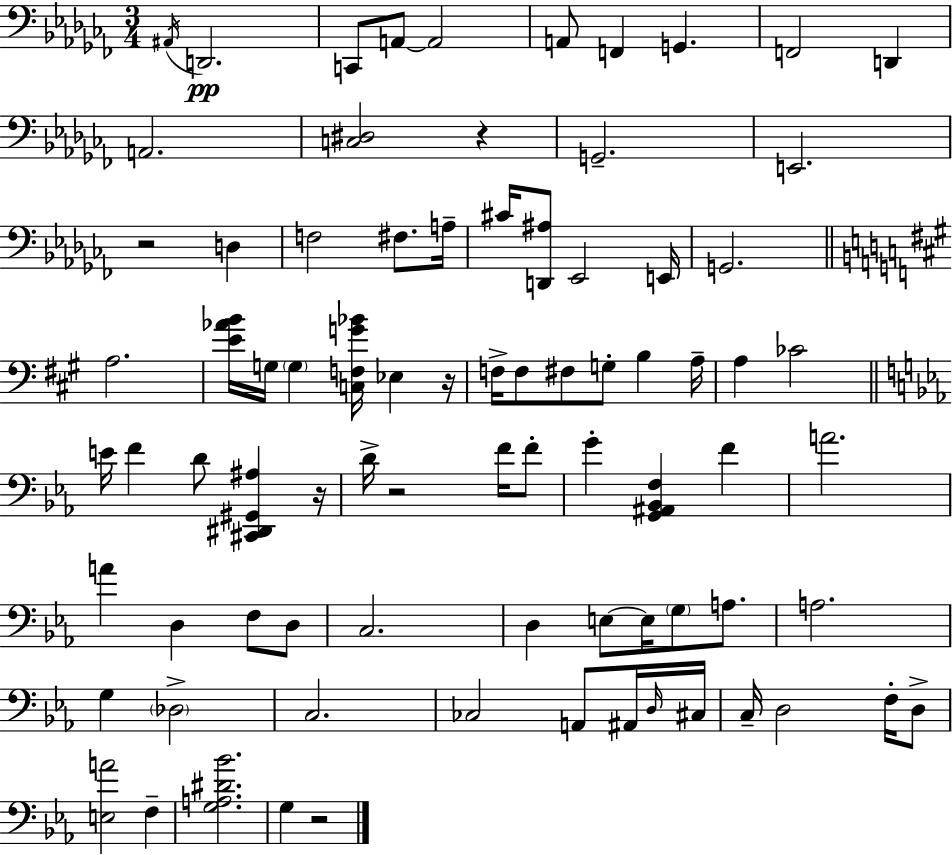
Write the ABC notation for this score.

X:1
T:
M:3/4
L:1/8
K:Abm clef=bass
{/^A,,/2} !pp!=D,,6 | =C,, =A,,- =A,,4 | =A,, =F,,2 =G,,3 | =F,,4 =D,,2 |
=A,,6 | [=C,^D,]4 z2 | !tenuto!=G,,6 | =E,,6 |
z4 =D,2 | =F,4 ^F,3/2 !tenuto!=A,/2 | ^C/2 [=D,,^A,] E,,4 =E,,/2 | =G,,6 ||
K:A clef=bass
A,6 | [E_AB]/2 =G,/2 =G,2 [=C,=F,=G_B]/2 _E,2 z/2 | !accent!=F,/2 =F, ^F, .=G, B,2 !tenuto!A,/2 | A,2 _C4 ||
K:Eb clef=bass
=E/2 F2 D [^C,,^D,,^G,,^A,]2 z/2 | !accent!D/2 z4 F/2 .F | .G2 [G,,^A,,B,,F,]2 F2 | =A6 |
=A2 D,2 F, D, | C,6 | D,2 =E,- =E,/2 G, =A,3/2 | =A,6 |
G,2 !accent!_D,4 | C,6 | _C,4 =A,, ^A,,/2 {D,/2} ^C,/2 | !tenuto!C,/2 D,4 .F,/2 !accent!D, |
[=E,=A]4 !tenuto!F,2 | [G,=A,^DB]6 | G,2 z4 |]